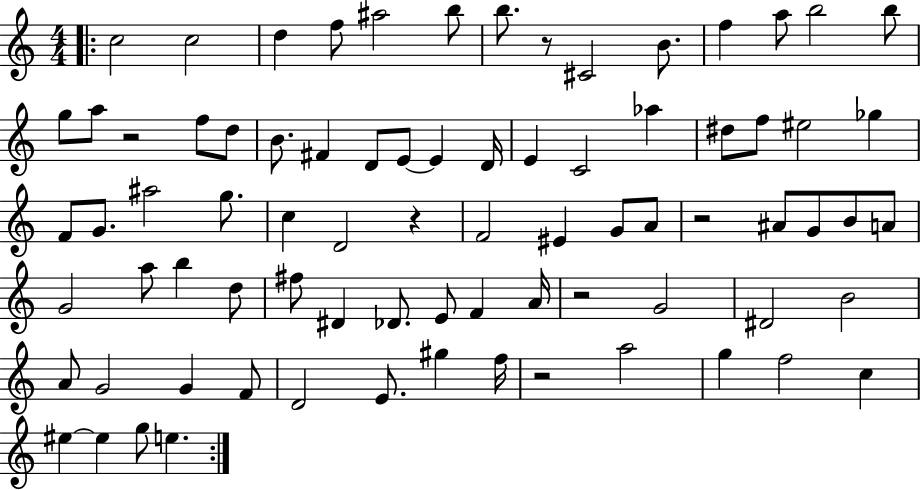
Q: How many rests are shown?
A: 6